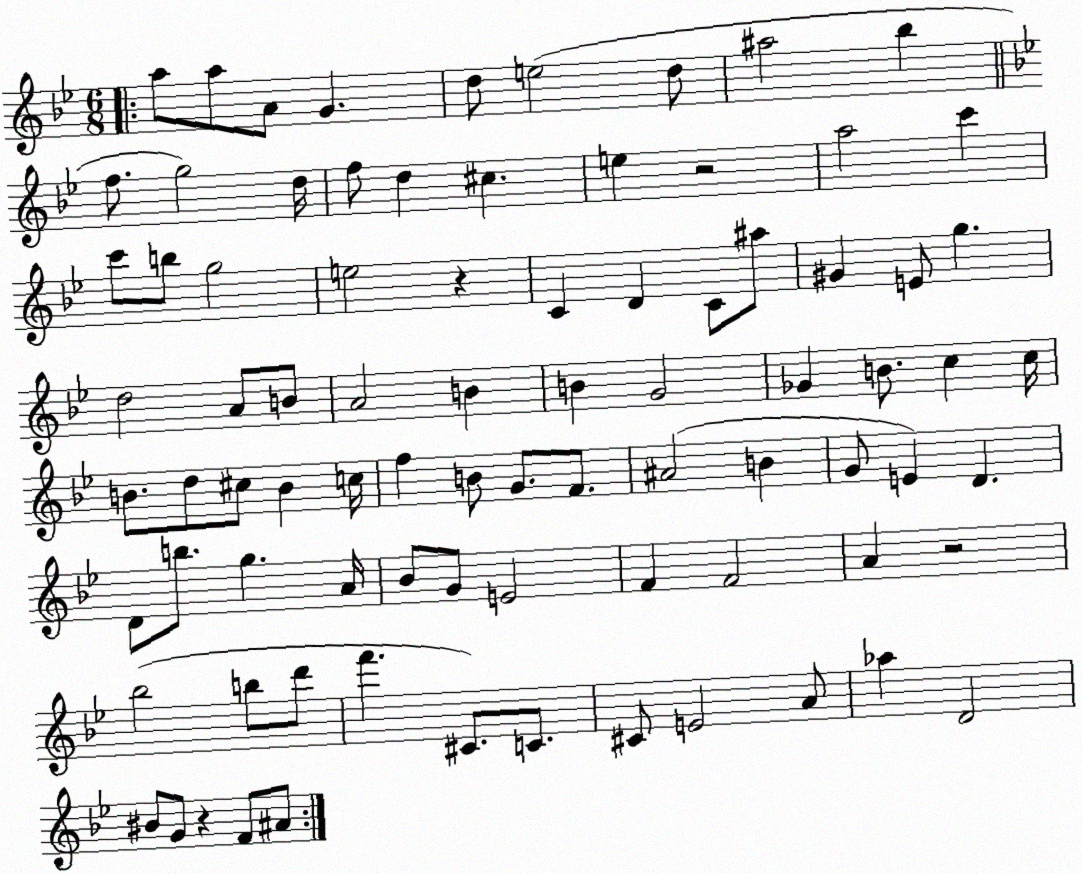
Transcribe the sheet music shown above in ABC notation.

X:1
T:
M:6/8
L:1/8
K:Bb
|: a a A G3 | d (=e4 d | ^a4 b2 ||
K:Bb
f3/2 g4) d/2 | f d2 ^c3 | =e2 z4 | a4 c'2 |
c' =b g4 | =e4 z2 | C2 D2 C ^a | ^G2 =E =g3 |
d4 A =B | A4 =B2 | =B2 G4 | _G2 =B3/2 c2 c/2 |
=B3/2 d ^c =B2 =c/2 | f2 =B G3/2 F3/2 | (^A4 =B2 | G =E2) D3 |
D =b3/2 g3 A/2 | B G =E4 | F2 F4 | A2 z4 |
(b4 =b d' | f'3 ^C3/2) =C3/2 | ^C =E4 A | _a2 D4 |
^B G z2 F ^A :|